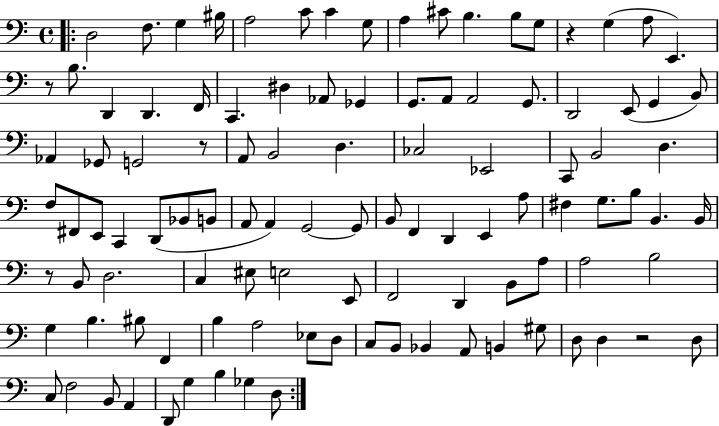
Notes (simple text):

D3/h F3/e. G3/q B#3/s A3/h C4/e C4/q G3/e A3/q C#4/e B3/q. B3/e G3/e R/q G3/q A3/e E2/q. R/e B3/e. D2/q D2/q. F2/s C2/q. D#3/q Ab2/e Gb2/q G2/e. A2/e A2/h G2/e. D2/h E2/e G2/q B2/e Ab2/q Gb2/e G2/h R/e A2/e B2/h D3/q. Cb3/h Eb2/h C2/e B2/h D3/q. F3/e F#2/e E2/e C2/q D2/e Bb2/e B2/e A2/e A2/q G2/h G2/e B2/e F2/q D2/q E2/q A3/e F#3/q G3/e. B3/e B2/q. B2/s R/e B2/e D3/h. C3/q E#3/e E3/h E2/e F2/h D2/q B2/e A3/e A3/h B3/h G3/q B3/q. B#3/e F2/q B3/q A3/h Eb3/e D3/e C3/e B2/e Bb2/q A2/e B2/q G#3/e D3/e D3/q R/h D3/e C3/e F3/h B2/e A2/q D2/e G3/q B3/q Gb3/q D3/e